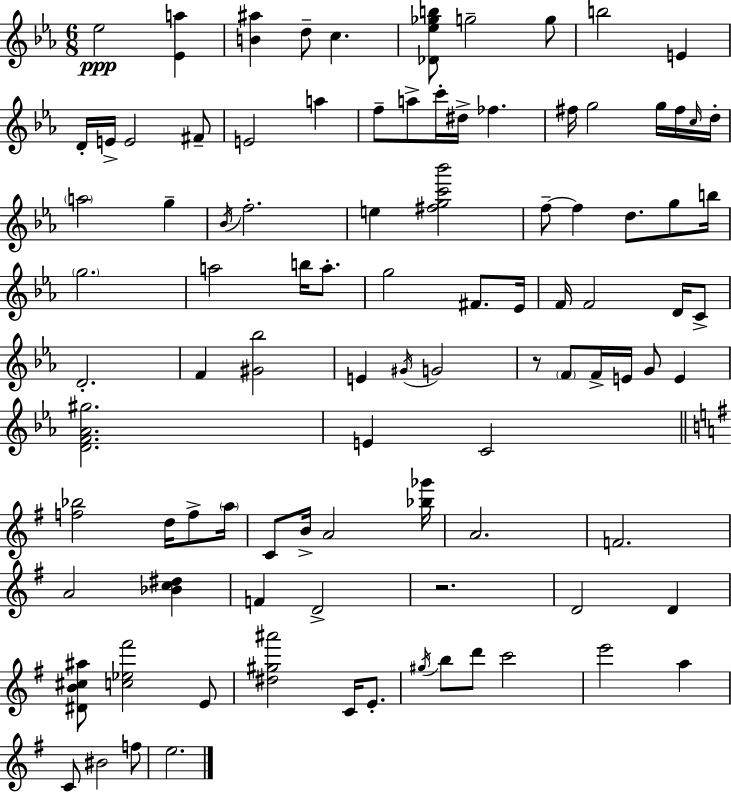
Eb5/h [Eb4,A5]/q [B4,A#5]/q D5/e C5/q. [Db4,Eb5,Gb5,B5]/e G5/h G5/e B5/h E4/q D4/s E4/s E4/h F#4/e E4/h A5/q F5/e A5/e C6/s D#5/s Fb5/q. F#5/s G5/h G5/s F#5/s {C5/s} D5/s A5/h G5/q {Bb4/s} F5/h. E5/q [F#5,G5,C6,Bb6]/h F5/e F5/q D5/e. G5/e B5/s G5/h. A5/h B5/s A5/e. G5/h F#4/e. Eb4/s F4/s F4/h D4/s C4/e D4/h. F4/q [G#4,Bb5]/h E4/q {G#4/s} G4/h R/e F4/e F4/s E4/s G4/e E4/q [D4,F4,Ab4,G#5]/h. E4/q C4/h [F5,Bb5]/h D5/s F5/e A5/s C4/e B4/s A4/h [Bb5,Gb6]/s A4/h. F4/h. A4/h [Bb4,C5,D#5]/q F4/q D4/h R/h. D4/h D4/q [D#4,B4,C#5,A#5]/e [C5,Eb5,F#6]/h E4/e [D#5,G#5,A#6]/h C4/s E4/e. {G#5/s} B5/e D6/e C6/h E6/h A5/q C4/e B#4/h F5/e E5/h.